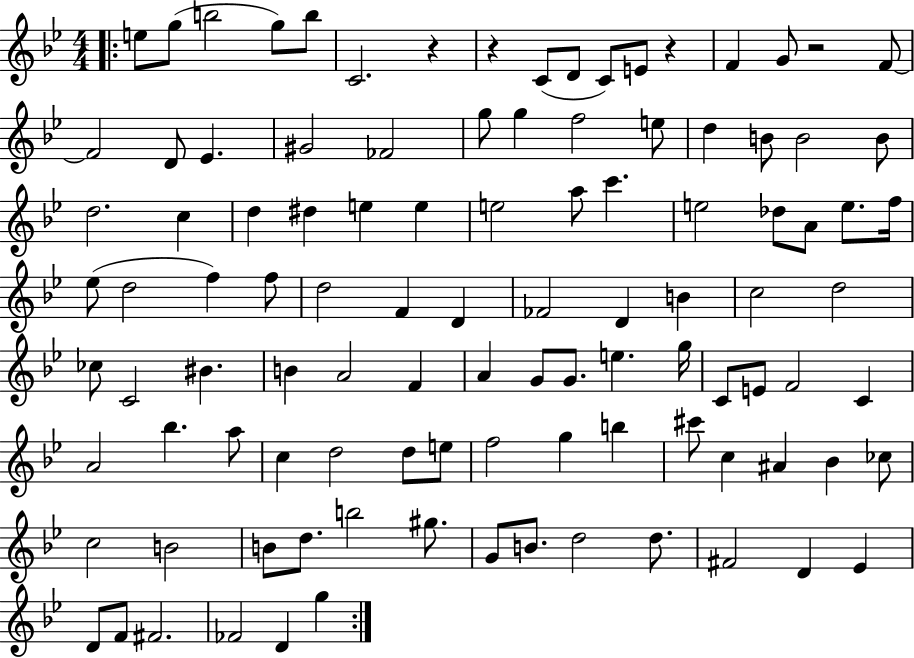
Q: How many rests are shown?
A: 4